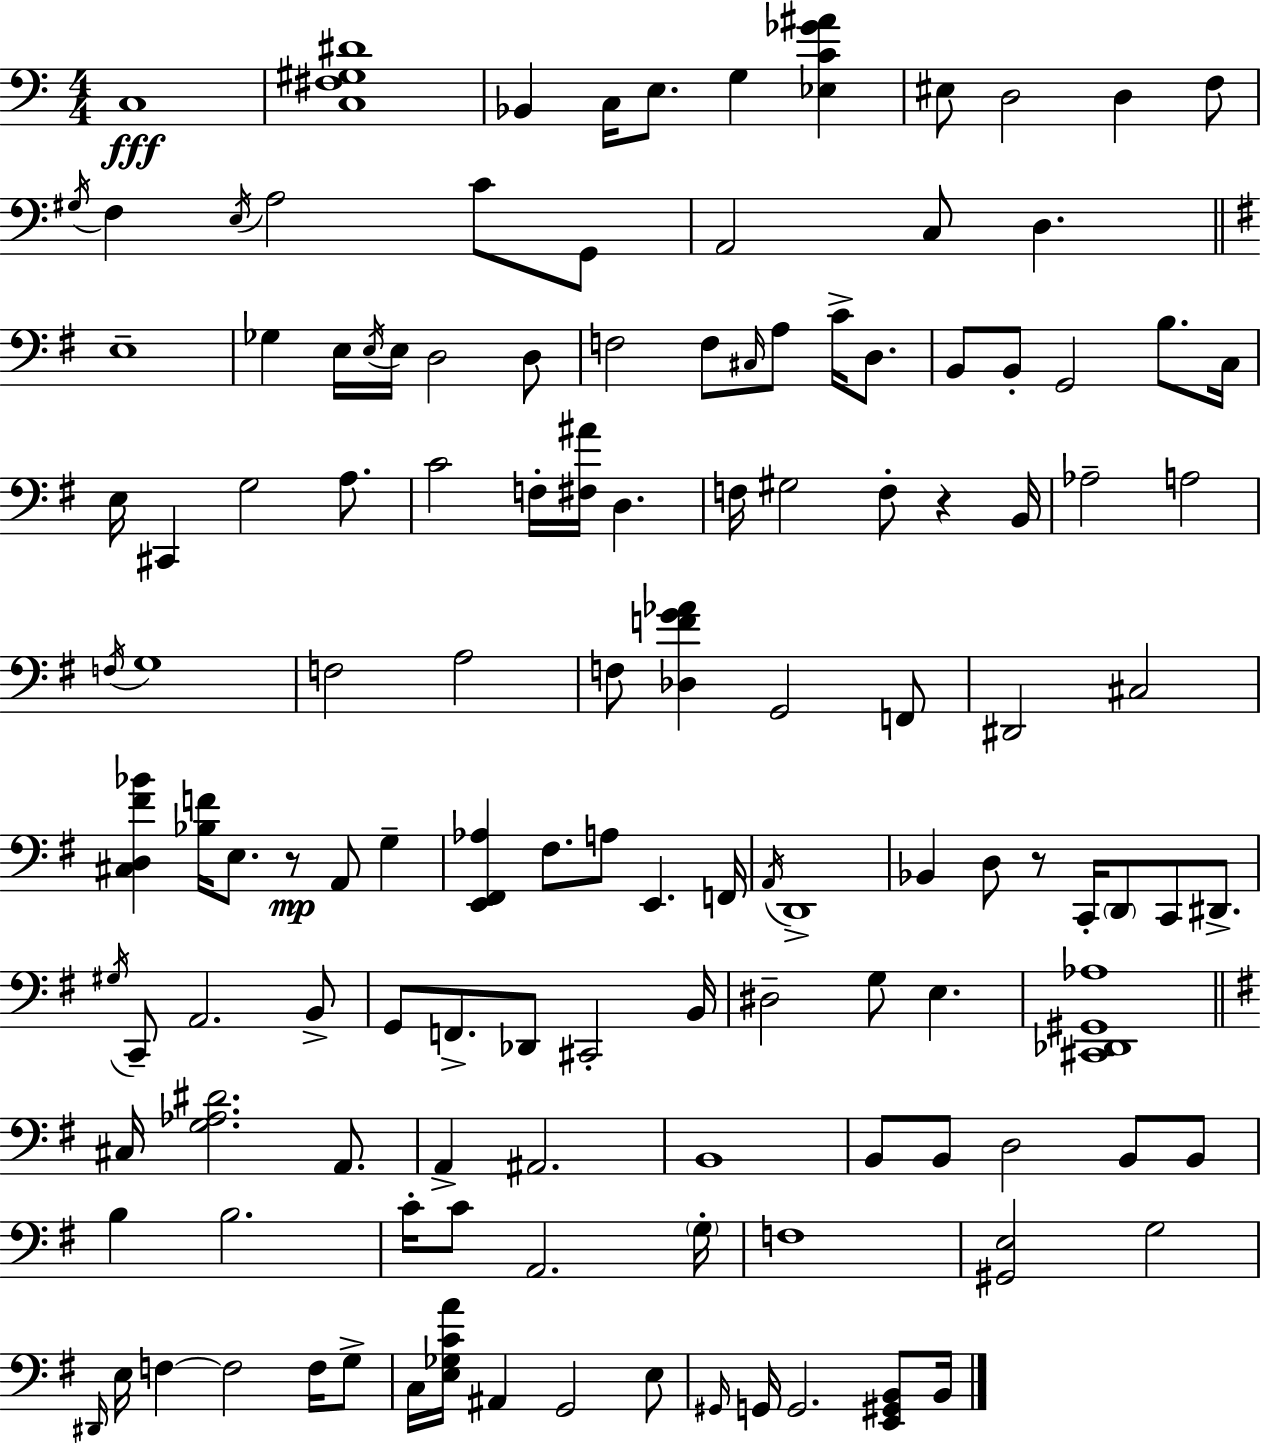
{
  \clef bass
  \numericTimeSignature
  \time 4/4
  \key a \minor
  c1\fff | <c fis gis dis'>1 | bes,4 c16 e8. g4 <ees c' ges' ais'>4 | eis8 d2 d4 f8 | \break \acciaccatura { gis16 } f4 \acciaccatura { e16 } a2 c'8 g,8 | a,2 c8 d4. | \bar "||" \break \key g \major e1-- | ges4 e16 \acciaccatura { e16 } e16 d2 d8 | f2 f8 \grace { cis16 } a8 c'16-> d8. | b,8 b,8-. g,2 b8. c16 | \break e16 cis,4 g2 a8. | c'2 f16-. <fis ais'>16 d4. | f16 gis2 f8-. r4 b,16 | aes2-- a2 | \break \acciaccatura { f16 } g1 | f2 a2 | f8 <des f' g' aes'>4 g,2 f,8 | dis,2 cis2 | \break <cis d fis' bes'>4 <bes f'>16 e8. r8\mp a,8 g4-- | <e, fis, aes>4 fis8. a8 e,4. f,16 | \acciaccatura { a,16 } d,1-> | bes,4 d8 r8 c,16-. \parenthesize d,8 c,8 dis,8.-> | \break \acciaccatura { gis16 } c,8-- a,2. b,8-> | g,8 f,8.-> des,8 cis,2-. b,16 | dis2-- g8 e4. | <cis, des, gis, aes>1 | \break \bar "||" \break \key g \major cis16 <g aes dis'>2. a,8. | a,4-> ais,2. | b,1 | b,8 b,8 d2 b,8 b,8 | \break b4 b2. | c'16-. c'8 a,2. \parenthesize g16-. | f1 | <gis, e>2 g2 | \break \grace { dis,16 } e16 f4~ f2 f16 g8-> | c16 <e ges c' a'>16 ais,4 g,2 e8 | \grace { gis,16 } g,16 g,2. <e, gis, b,>8 b,16 | \bar "|."
}